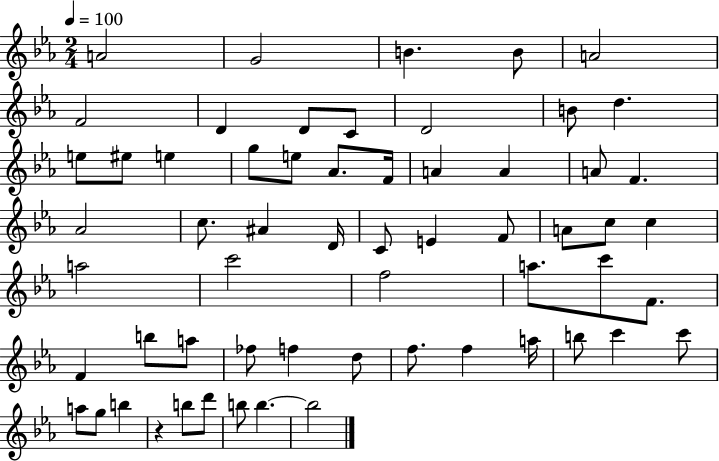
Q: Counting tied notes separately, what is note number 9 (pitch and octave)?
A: C4